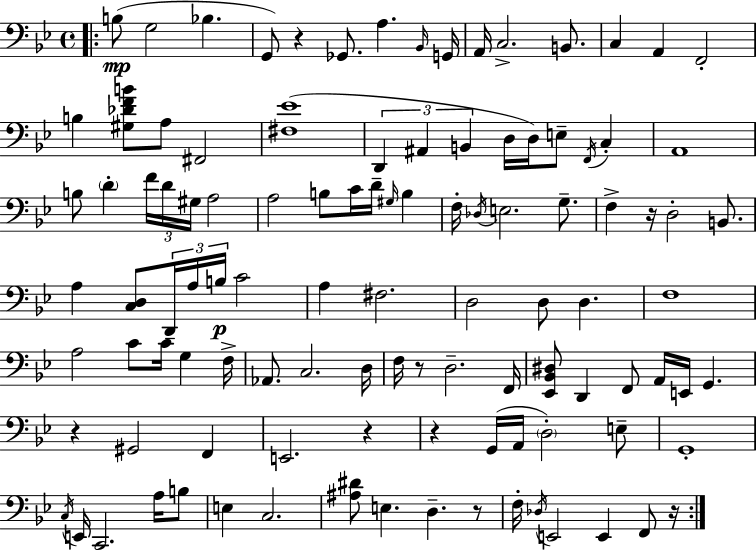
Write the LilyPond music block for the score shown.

{
  \clef bass
  \time 4/4
  \defaultTimeSignature
  \key g \minor
  \repeat volta 2 { \bar ".|:" b8(\mp g2 bes4. | g,8) r4 ges,8. a4. \grace { bes,16 } g,16 | a,16 c2.-> b,8. | c4 a,4 f,2-. | \break b4 <gis des' f' b'>8 a8 fis,2 | <fis ees'>1( | \tuplet 3/2 { d,4 ais,4 b,4 } d16 d16) e8-- \acciaccatura { f,16 } c4-. | a,1 | \break b8 \parenthesize d'4-. \tuplet 3/2 { f'16 d'16 gis16 } a2 | a2 b8 c'16 d'16-- \grace { gis16 } b4 | f16-. \acciaccatura { des16 } e2. g8.-- | f4-> r16 d2-. b,8. | \break a4 <c d>8 \tuplet 3/2 { d,16-- a16 b16\p } c'2 | a4 fis2. | d2 d8 d4. | f1 | \break a2 c'8 c'16 g4 f16-> | aes,8. c2. d16 | f16 r8 d2.-- f,16 | <ees, bes, dis>8 d,4 f,8 a,16 e,16 g,4. | \break r4 gis,2 f,4 | e,2. r4 | r4 g,16( a,16 \parenthesize d2-.) e8-- | g,1-. | \break \acciaccatura { c16 } e,16 c,2. a16 b8 | e4 c2. | <ais dis'>8 e4. d4.-- r8 | f16-. \acciaccatura { des16 } e,2 e,4 f,8 r16 | \break }
}